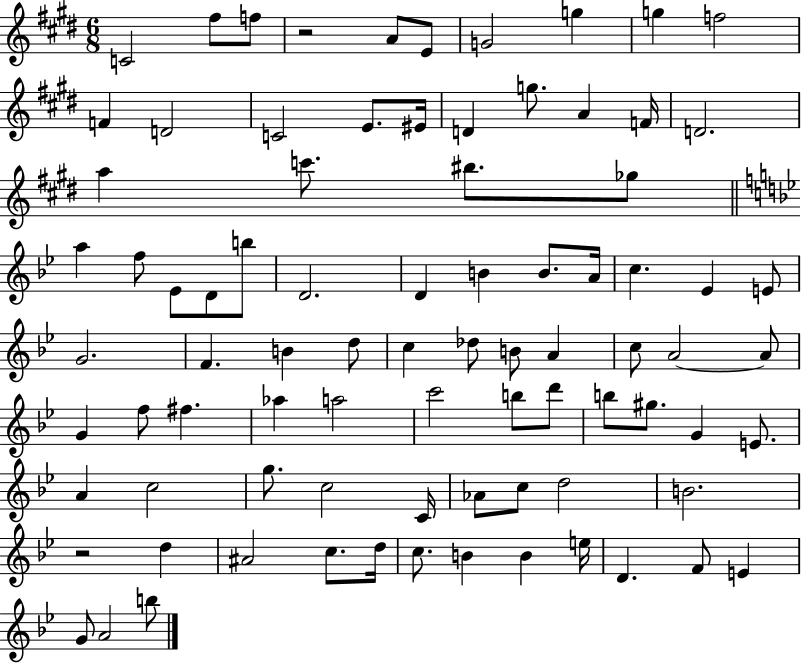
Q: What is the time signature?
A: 6/8